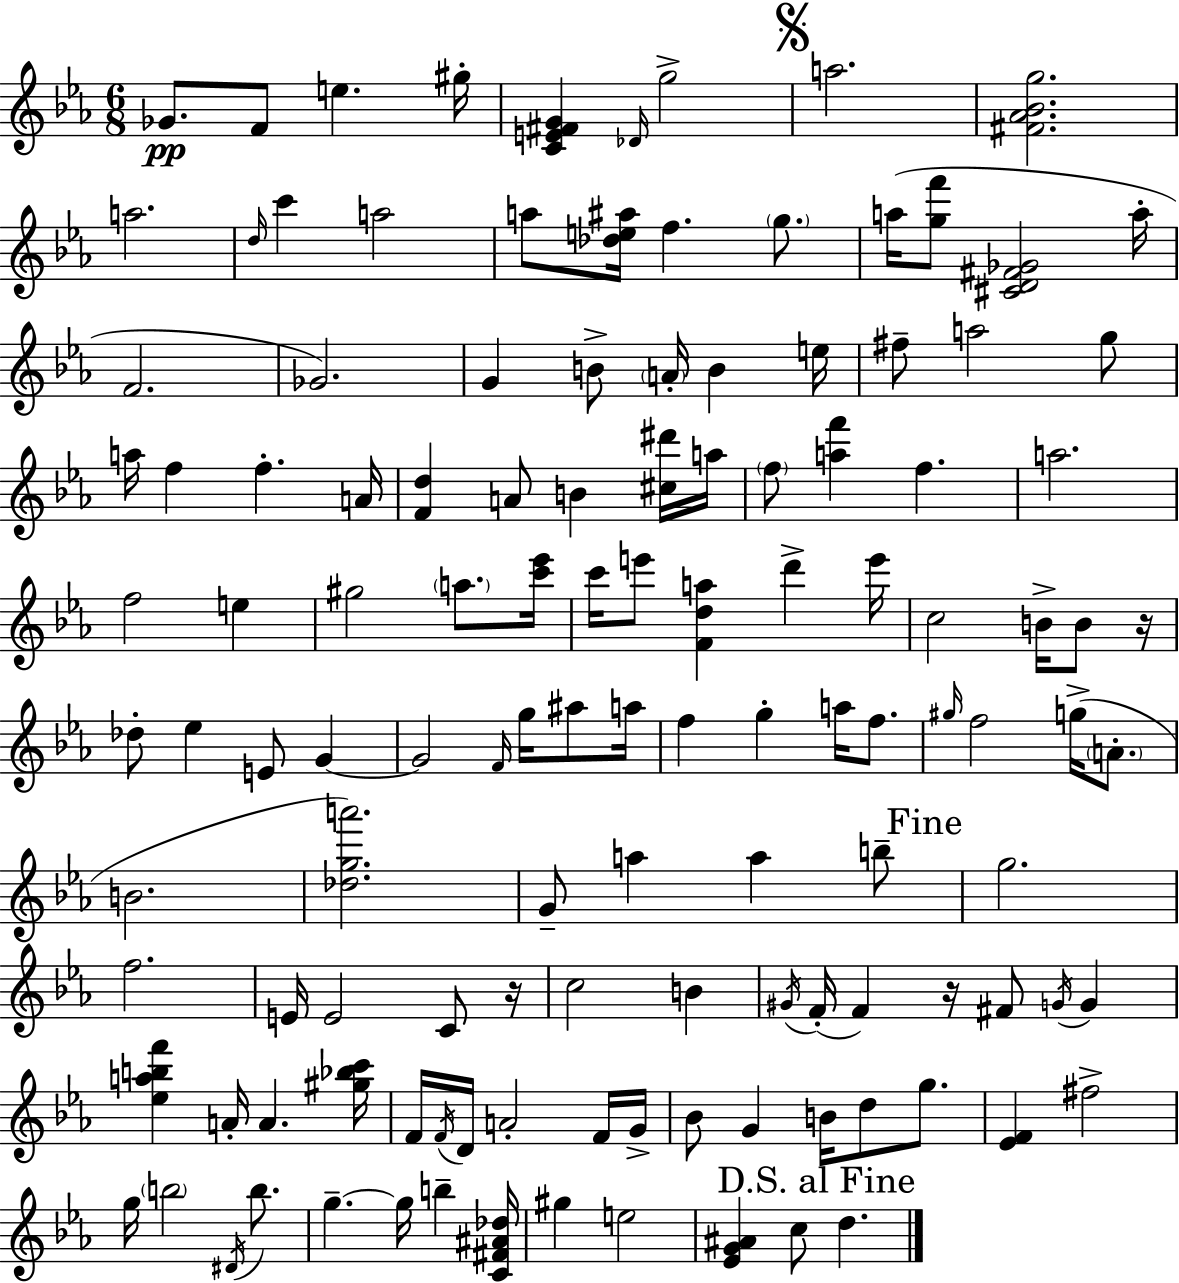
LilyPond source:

{
  \clef treble
  \numericTimeSignature
  \time 6/8
  \key c \minor
  ges'8.\pp f'8 e''4. gis''16-. | <c' e' fis' g'>4 \grace { des'16 } g''2-> | \mark \markup { \musicglyph "scripts.segno" } a''2. | <fis' aes' bes' g''>2. | \break a''2. | \grace { d''16 } c'''4 a''2 | a''8 <des'' e'' ais''>16 f''4. \parenthesize g''8. | a''16( <g'' f'''>8 <cis' d' fis' ges'>2 a''16-. | \break f'2. | ges'2.) | g'4 b'8-> \parenthesize a'16-. b'4 e''16 | fis''8-- a''2 g''8 | \break a''16 f''4 f''4.-. a'16 | <f' d''>4 a'8 b'4 <cis'' dis'''>16 a''16 | \parenthesize f''8 <a'' f'''>4 f''4. | a''2. | \break f''2 e''4 | gis''2 \parenthesize a''8. <c''' ees'''>16 | c'''16 e'''8 <f' d'' a''>4 d'''4-> e'''16 | c''2 b'16-> b'8 r16 | \break des''8-. ees''4 e'8 g'4~ | g'2 \grace { f'16 } g''16 ais''8 a''16 | f''4 g''4-. a''16 f''8. | \grace { gis''16 } f''2 g''16->( \parenthesize a'8.-. | \break b'2. | <des'' g'' a'''>2.) | g'8-- a''4 a''4 b''8-- | \once \override Score.RehearsalMark.break-visibility = #begin-of-line-invisible \once \override Score.RehearsalMark.self-alignment-X = #RIGHT \mark "Fine" g''2. | \break f''2. | e'16 e'2 c'8 r16 | c''2 b'4 | \acciaccatura { gis'16 }( f'16-. f'4) r16 fis'8 \acciaccatura { g'16 } g'4 | \break <ees'' a'' b'' f'''>4 a'16-. a'4. <gis'' bes'' c'''>16 | f'16 \acciaccatura { f'16 } d'16 a'2-. f'16 g'16-> | bes'8 g'4 b'16 d''8 g''8. | <ees' f'>4 fis''2-> | \break g''16 \parenthesize b''2 \acciaccatura { dis'16 } b''8. | g''4.--~ g''16 b''4-- <c' fis' ais' des''>16 | gis''4 e''2 | <ees' g' ais'>4 c''8 d''4. | \break \once \override Score.RehearsalMark.break-visibility = #begin-of-line-invisible \once \override Score.RehearsalMark.self-alignment-X = #RIGHT \mark "D.S. al Fine" \bar "|."
}